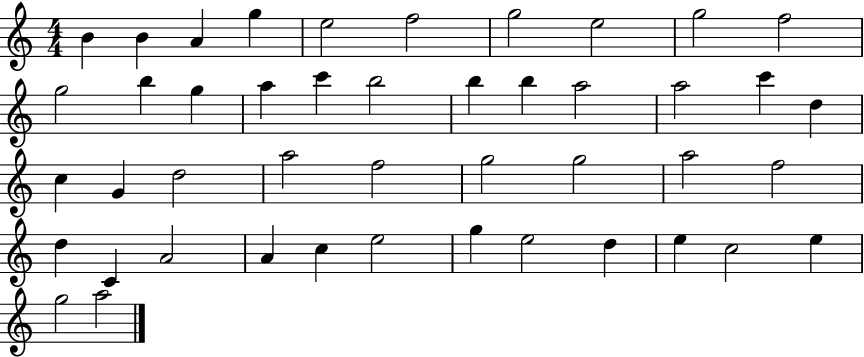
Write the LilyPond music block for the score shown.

{
  \clef treble
  \numericTimeSignature
  \time 4/4
  \key c \major
  b'4 b'4 a'4 g''4 | e''2 f''2 | g''2 e''2 | g''2 f''2 | \break g''2 b''4 g''4 | a''4 c'''4 b''2 | b''4 b''4 a''2 | a''2 c'''4 d''4 | \break c''4 g'4 d''2 | a''2 f''2 | g''2 g''2 | a''2 f''2 | \break d''4 c'4 a'2 | a'4 c''4 e''2 | g''4 e''2 d''4 | e''4 c''2 e''4 | \break g''2 a''2 | \bar "|."
}